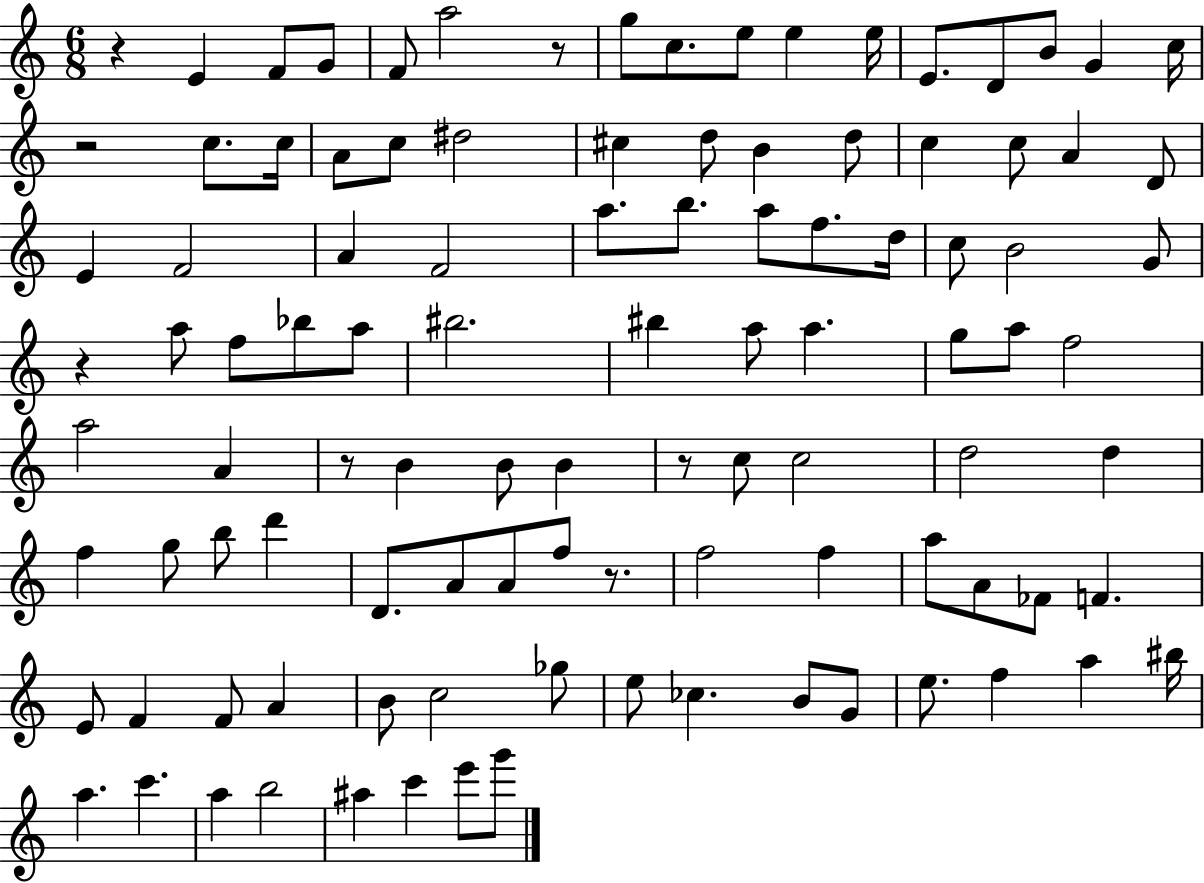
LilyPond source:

{
  \clef treble
  \numericTimeSignature
  \time 6/8
  \key c \major
  r4 e'4 f'8 g'8 | f'8 a''2 r8 | g''8 c''8. e''8 e''4 e''16 | e'8. d'8 b'8 g'4 c''16 | \break r2 c''8. c''16 | a'8 c''8 dis''2 | cis''4 d''8 b'4 d''8 | c''4 c''8 a'4 d'8 | \break e'4 f'2 | a'4 f'2 | a''8. b''8. a''8 f''8. d''16 | c''8 b'2 g'8 | \break r4 a''8 f''8 bes''8 a''8 | bis''2. | bis''4 a''8 a''4. | g''8 a''8 f''2 | \break a''2 a'4 | r8 b'4 b'8 b'4 | r8 c''8 c''2 | d''2 d''4 | \break f''4 g''8 b''8 d'''4 | d'8. a'8 a'8 f''8 r8. | f''2 f''4 | a''8 a'8 fes'8 f'4. | \break e'8 f'4 f'8 a'4 | b'8 c''2 ges''8 | e''8 ces''4. b'8 g'8 | e''8. f''4 a''4 bis''16 | \break a''4. c'''4. | a''4 b''2 | ais''4 c'''4 e'''8 g'''8 | \bar "|."
}